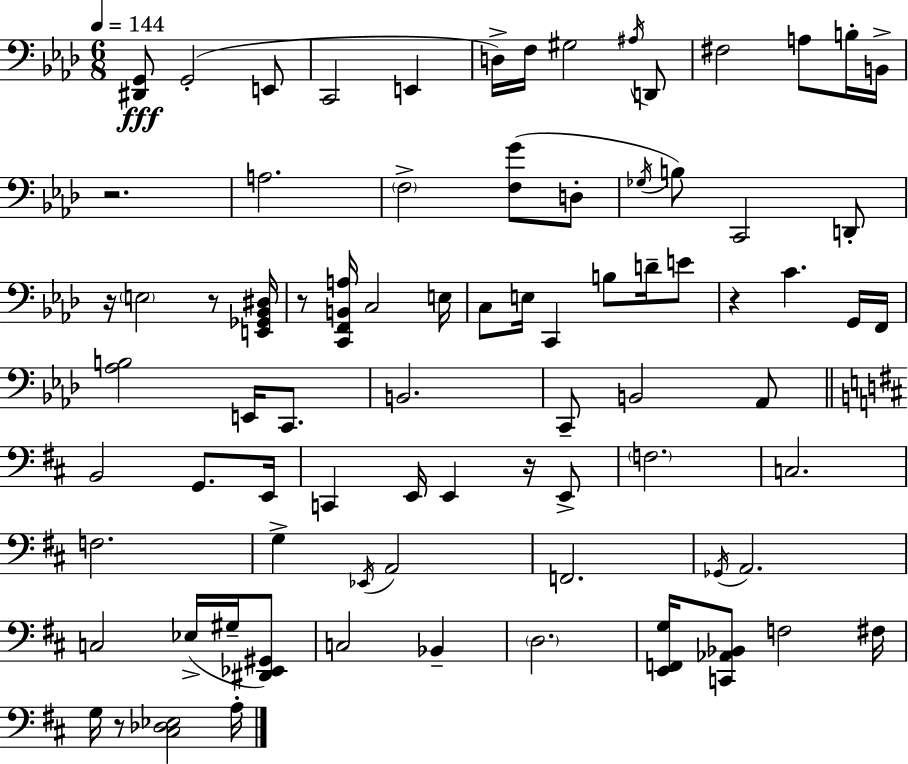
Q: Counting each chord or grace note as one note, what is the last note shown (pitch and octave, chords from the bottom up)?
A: A3